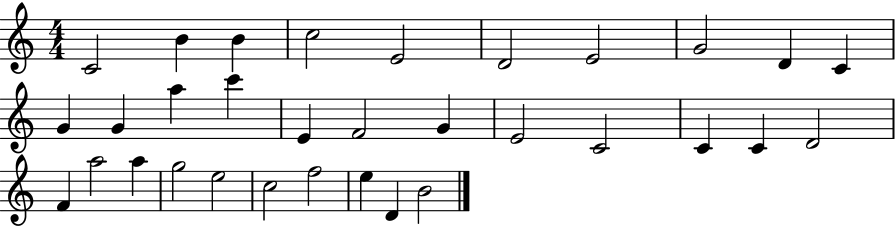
C4/h B4/q B4/q C5/h E4/h D4/h E4/h G4/h D4/q C4/q G4/q G4/q A5/q C6/q E4/q F4/h G4/q E4/h C4/h C4/q C4/q D4/h F4/q A5/h A5/q G5/h E5/h C5/h F5/h E5/q D4/q B4/h